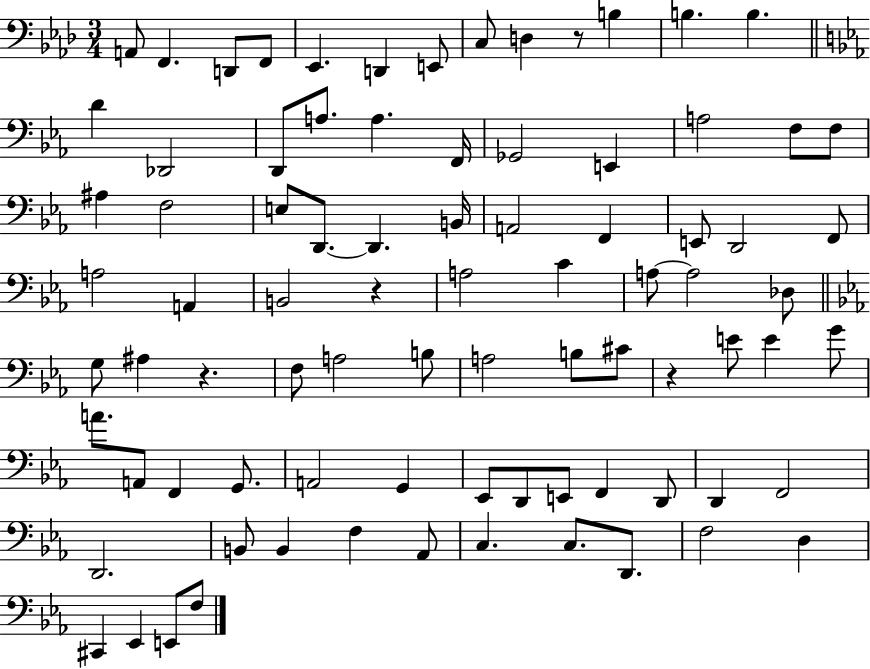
{
  \clef bass
  \numericTimeSignature
  \time 3/4
  \key aes \major
  a,8 f,4. d,8 f,8 | ees,4. d,4 e,8 | c8 d4 r8 b4 | b4. b4. | \break \bar "||" \break \key ees \major d'4 des,2 | d,8 a8. a4. f,16 | ges,2 e,4 | a2 f8 f8 | \break ais4 f2 | e8 d,8.~ d,4. b,16 | a,2 f,4 | e,8 d,2 f,8 | \break a2 a,4 | b,2 r4 | a2 c'4 | a8~ a2 des8 | \break \bar "||" \break \key c \minor g8 ais4 r4. | f8 a2 b8 | a2 b8 cis'8 | r4 e'8 e'4 g'8 | \break a'8. a,8 f,4 g,8. | a,2 g,4 | ees,8 d,8 e,8 f,4 d,8 | d,4 f,2 | \break d,2. | b,8 b,4 f4 aes,8 | c4. c8. d,8. | f2 d4 | \break cis,4 ees,4 e,8 f8 | \bar "|."
}